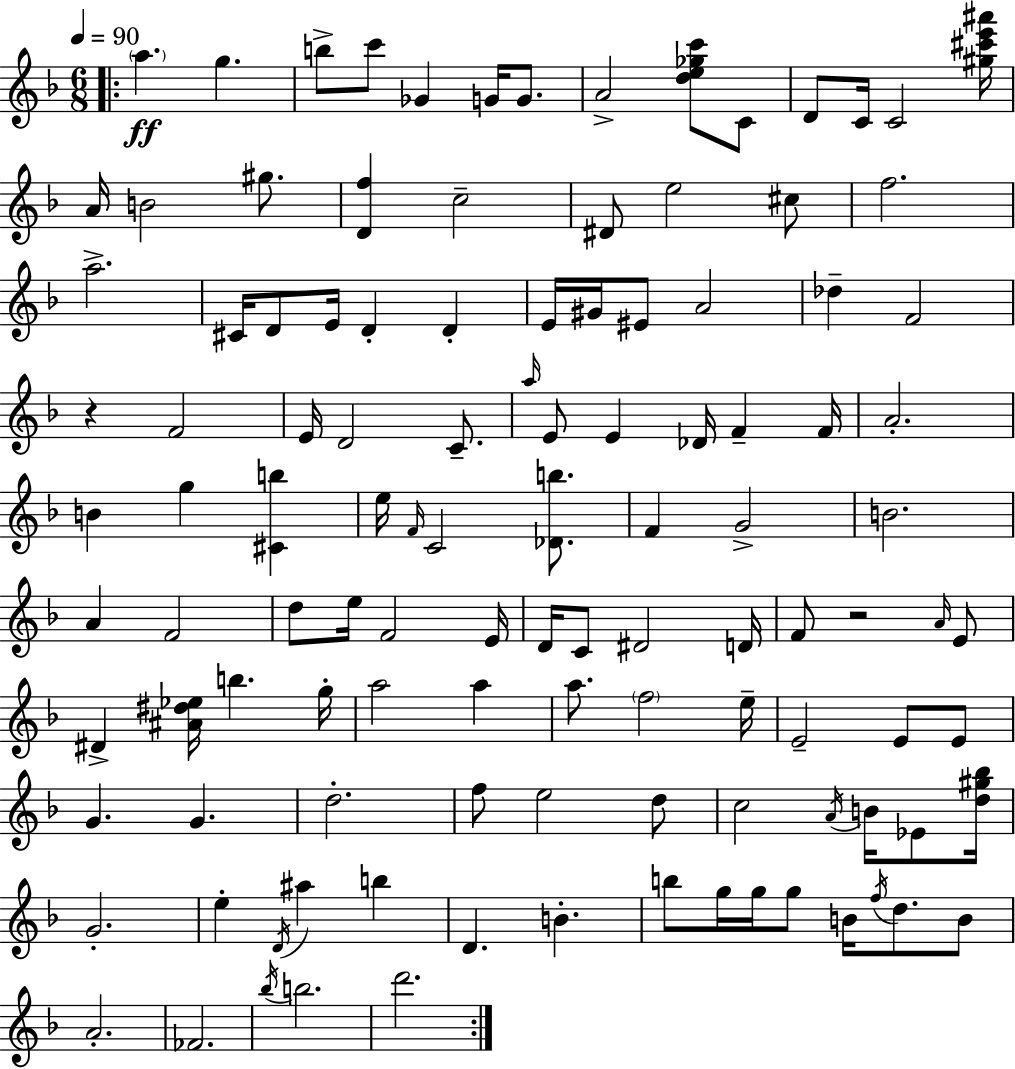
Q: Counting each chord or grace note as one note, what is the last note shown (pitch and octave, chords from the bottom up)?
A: D6